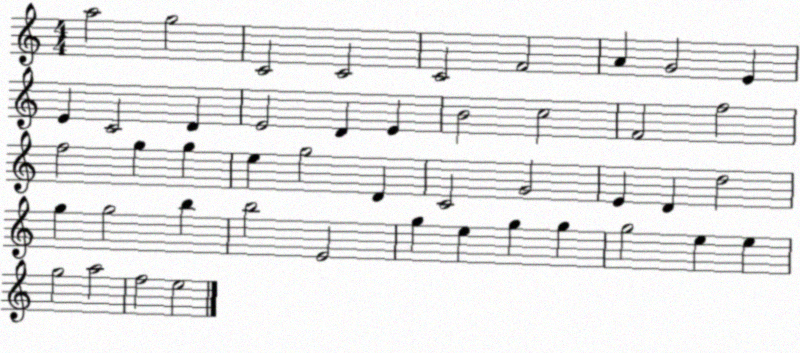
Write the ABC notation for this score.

X:1
T:
M:4/4
L:1/8
K:C
a4 g4 | C4 C4 | C4 F4 | A2 G4 E2 |
E2 C4 D2 | E4 D2 E2 | B4 c4 | F4 f4 |
f4 g2 g2 | e2 g4 D2 | C4 G4 | E2 D2 d4 |
g2 g4 b2 | b4 E4 | g2 e2 g2 g2 | g4 e2 e2 |
g4 a4 | f4 e4 |]